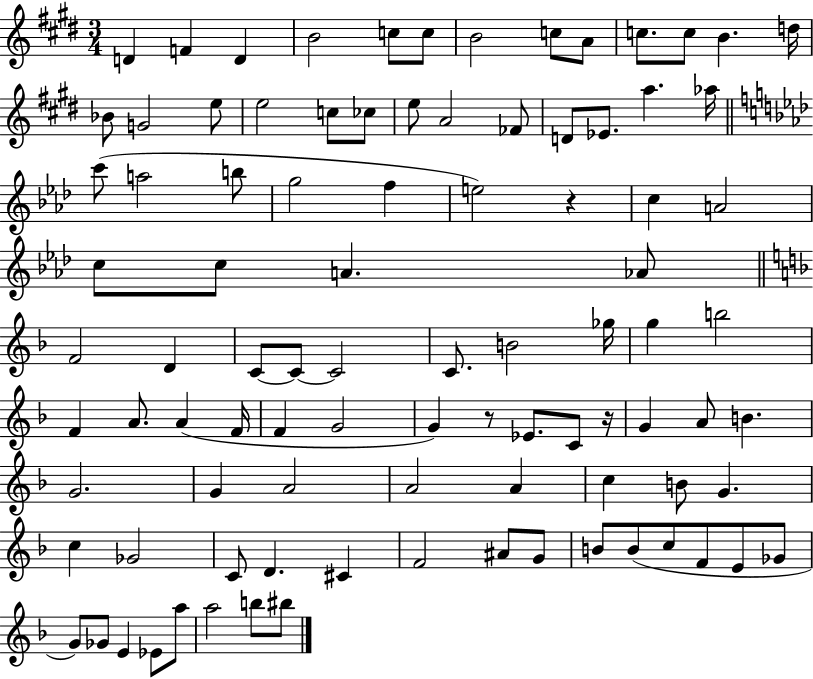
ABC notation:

X:1
T:
M:3/4
L:1/8
K:E
=D2 =F2 =D2 | B4 =c =c | B4 =c A | =c3/2 =c B3 =d/2 |
_B =G4 e | e4 =c _c | e A4 _F | =D _E3/2 a3 _a/2 ||
K:Fm
(c' =a4 =b | g4 f2 | =e4) z2 | c2 =A4 |
c c =A3 _A ||
K:F
F4 D2 | C- C- C4 | C3/2 =B4 _g/2 | g2 =b4 |
F2 A3/2 (A2 F/2 | F2 G4 | G2) z _E3/2 C z/2 | G2 A =B3 |
G6 | G2 A4 | A4 A2 | c2 =B G3 |
c2 _G4 | C D3 ^C2 | F4 ^A G | =B (=B c F E _G |
G) _G E2 _E a | a4 =b ^b |]